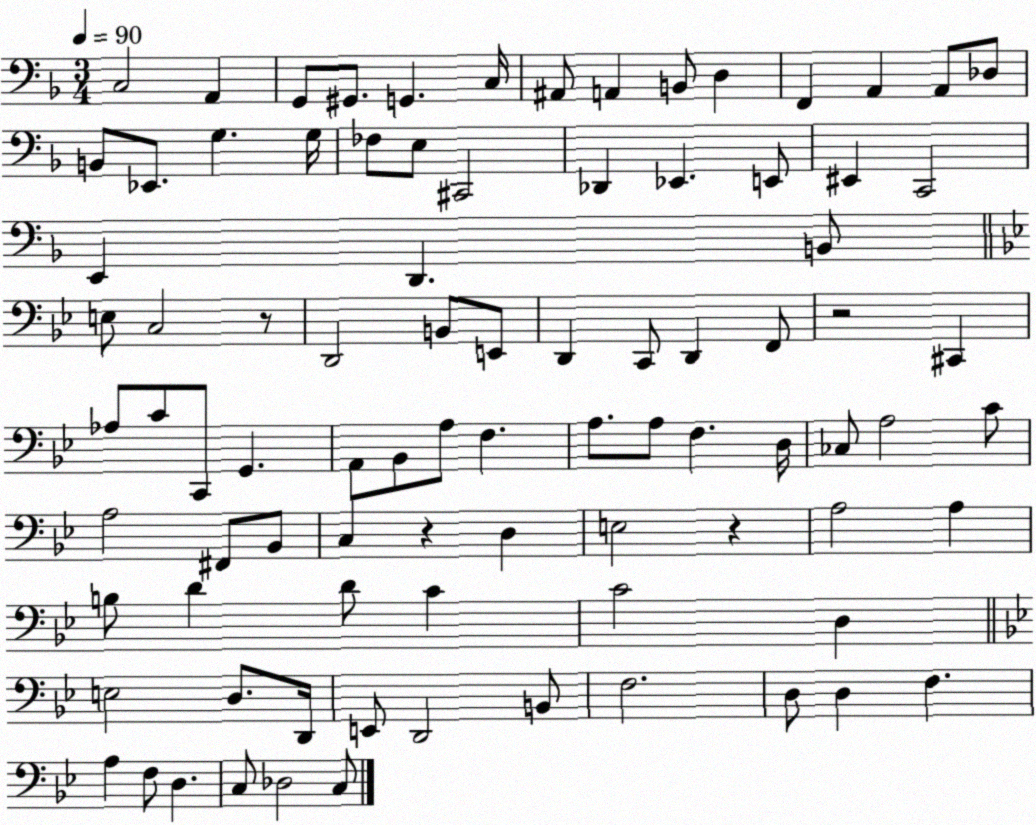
X:1
T:
M:3/4
L:1/8
Q:1/4=90
K:F clef=bass
C,4 A,,2 | G,, ^G,,3/2 =G,,3 C,/2 | ^A,, =A,,2 =B,, D,2 | F,,2 A,,2 A,, _D, |
=B,, _E,,3/2 G,3 G,/2 | _F, E, ^C,,4 | _D,,2 _E,,3 =E,, | ^E,,2 C,,4 |
E,,2 D,,3 =B,, ||
K:Gm clef=bass
=E, C,4 z | D,,4 =B,, =E,, | D,,2 C,, D,,2 F,, | z4 ^C,,2 |
_A, C C,, G,,3 | A,, B,, A, F,3 | A,3/2 A, F,3 D,/2 | _C, A,4 =C |
A,4 ^F,, B,, | C,2 z2 D,2 | =E,4 z2 | A,4 A,2 |
=B, D2 D C2 | C4 D,2 ||
K:Bb clef=bass
=E,4 D,3/2 D,,/2 | =E,, D,,4 =B,, | F,6 | D, D,2 F,3 |
A,2 F, D,3 | C, _D,4 C, |]